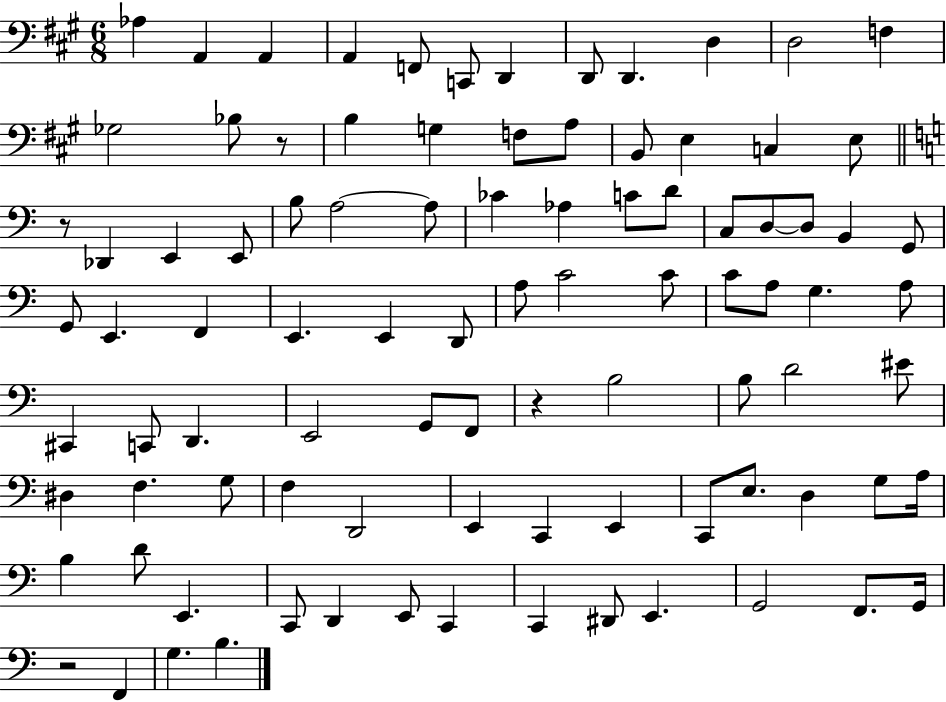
Ab3/q A2/q A2/q A2/q F2/e C2/e D2/q D2/e D2/q. D3/q D3/h F3/q Gb3/h Bb3/e R/e B3/q G3/q F3/e A3/e B2/e E3/q C3/q E3/e R/e Db2/q E2/q E2/e B3/e A3/h A3/e Cb4/q Ab3/q C4/e D4/e C3/e D3/e D3/e B2/q G2/e G2/e E2/q. F2/q E2/q. E2/q D2/e A3/e C4/h C4/e C4/e A3/e G3/q. A3/e C#2/q C2/e D2/q. E2/h G2/e F2/e R/q B3/h B3/e D4/h E#4/e D#3/q F3/q. G3/e F3/q D2/h E2/q C2/q E2/q C2/e E3/e. D3/q G3/e A3/s B3/q D4/e E2/q. C2/e D2/q E2/e C2/q C2/q D#2/e E2/q. G2/h F2/e. G2/s R/h F2/q G3/q. B3/q.